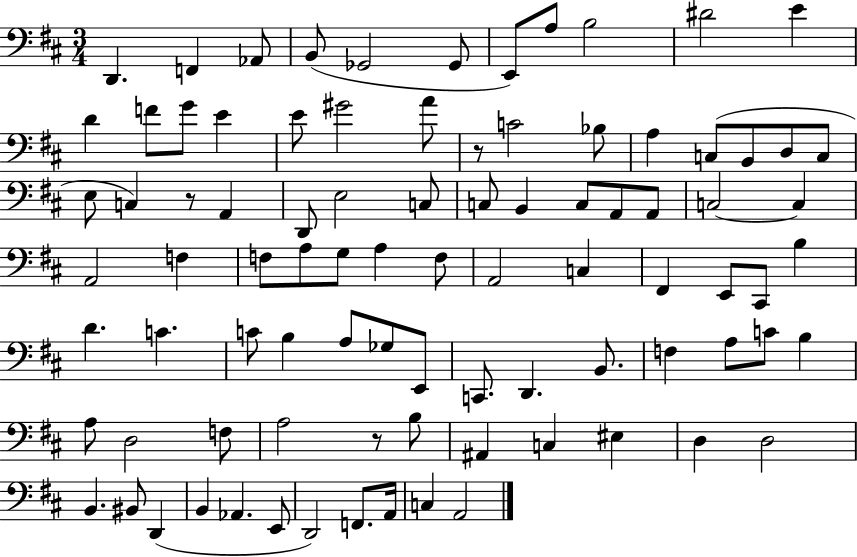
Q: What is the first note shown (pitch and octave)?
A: D2